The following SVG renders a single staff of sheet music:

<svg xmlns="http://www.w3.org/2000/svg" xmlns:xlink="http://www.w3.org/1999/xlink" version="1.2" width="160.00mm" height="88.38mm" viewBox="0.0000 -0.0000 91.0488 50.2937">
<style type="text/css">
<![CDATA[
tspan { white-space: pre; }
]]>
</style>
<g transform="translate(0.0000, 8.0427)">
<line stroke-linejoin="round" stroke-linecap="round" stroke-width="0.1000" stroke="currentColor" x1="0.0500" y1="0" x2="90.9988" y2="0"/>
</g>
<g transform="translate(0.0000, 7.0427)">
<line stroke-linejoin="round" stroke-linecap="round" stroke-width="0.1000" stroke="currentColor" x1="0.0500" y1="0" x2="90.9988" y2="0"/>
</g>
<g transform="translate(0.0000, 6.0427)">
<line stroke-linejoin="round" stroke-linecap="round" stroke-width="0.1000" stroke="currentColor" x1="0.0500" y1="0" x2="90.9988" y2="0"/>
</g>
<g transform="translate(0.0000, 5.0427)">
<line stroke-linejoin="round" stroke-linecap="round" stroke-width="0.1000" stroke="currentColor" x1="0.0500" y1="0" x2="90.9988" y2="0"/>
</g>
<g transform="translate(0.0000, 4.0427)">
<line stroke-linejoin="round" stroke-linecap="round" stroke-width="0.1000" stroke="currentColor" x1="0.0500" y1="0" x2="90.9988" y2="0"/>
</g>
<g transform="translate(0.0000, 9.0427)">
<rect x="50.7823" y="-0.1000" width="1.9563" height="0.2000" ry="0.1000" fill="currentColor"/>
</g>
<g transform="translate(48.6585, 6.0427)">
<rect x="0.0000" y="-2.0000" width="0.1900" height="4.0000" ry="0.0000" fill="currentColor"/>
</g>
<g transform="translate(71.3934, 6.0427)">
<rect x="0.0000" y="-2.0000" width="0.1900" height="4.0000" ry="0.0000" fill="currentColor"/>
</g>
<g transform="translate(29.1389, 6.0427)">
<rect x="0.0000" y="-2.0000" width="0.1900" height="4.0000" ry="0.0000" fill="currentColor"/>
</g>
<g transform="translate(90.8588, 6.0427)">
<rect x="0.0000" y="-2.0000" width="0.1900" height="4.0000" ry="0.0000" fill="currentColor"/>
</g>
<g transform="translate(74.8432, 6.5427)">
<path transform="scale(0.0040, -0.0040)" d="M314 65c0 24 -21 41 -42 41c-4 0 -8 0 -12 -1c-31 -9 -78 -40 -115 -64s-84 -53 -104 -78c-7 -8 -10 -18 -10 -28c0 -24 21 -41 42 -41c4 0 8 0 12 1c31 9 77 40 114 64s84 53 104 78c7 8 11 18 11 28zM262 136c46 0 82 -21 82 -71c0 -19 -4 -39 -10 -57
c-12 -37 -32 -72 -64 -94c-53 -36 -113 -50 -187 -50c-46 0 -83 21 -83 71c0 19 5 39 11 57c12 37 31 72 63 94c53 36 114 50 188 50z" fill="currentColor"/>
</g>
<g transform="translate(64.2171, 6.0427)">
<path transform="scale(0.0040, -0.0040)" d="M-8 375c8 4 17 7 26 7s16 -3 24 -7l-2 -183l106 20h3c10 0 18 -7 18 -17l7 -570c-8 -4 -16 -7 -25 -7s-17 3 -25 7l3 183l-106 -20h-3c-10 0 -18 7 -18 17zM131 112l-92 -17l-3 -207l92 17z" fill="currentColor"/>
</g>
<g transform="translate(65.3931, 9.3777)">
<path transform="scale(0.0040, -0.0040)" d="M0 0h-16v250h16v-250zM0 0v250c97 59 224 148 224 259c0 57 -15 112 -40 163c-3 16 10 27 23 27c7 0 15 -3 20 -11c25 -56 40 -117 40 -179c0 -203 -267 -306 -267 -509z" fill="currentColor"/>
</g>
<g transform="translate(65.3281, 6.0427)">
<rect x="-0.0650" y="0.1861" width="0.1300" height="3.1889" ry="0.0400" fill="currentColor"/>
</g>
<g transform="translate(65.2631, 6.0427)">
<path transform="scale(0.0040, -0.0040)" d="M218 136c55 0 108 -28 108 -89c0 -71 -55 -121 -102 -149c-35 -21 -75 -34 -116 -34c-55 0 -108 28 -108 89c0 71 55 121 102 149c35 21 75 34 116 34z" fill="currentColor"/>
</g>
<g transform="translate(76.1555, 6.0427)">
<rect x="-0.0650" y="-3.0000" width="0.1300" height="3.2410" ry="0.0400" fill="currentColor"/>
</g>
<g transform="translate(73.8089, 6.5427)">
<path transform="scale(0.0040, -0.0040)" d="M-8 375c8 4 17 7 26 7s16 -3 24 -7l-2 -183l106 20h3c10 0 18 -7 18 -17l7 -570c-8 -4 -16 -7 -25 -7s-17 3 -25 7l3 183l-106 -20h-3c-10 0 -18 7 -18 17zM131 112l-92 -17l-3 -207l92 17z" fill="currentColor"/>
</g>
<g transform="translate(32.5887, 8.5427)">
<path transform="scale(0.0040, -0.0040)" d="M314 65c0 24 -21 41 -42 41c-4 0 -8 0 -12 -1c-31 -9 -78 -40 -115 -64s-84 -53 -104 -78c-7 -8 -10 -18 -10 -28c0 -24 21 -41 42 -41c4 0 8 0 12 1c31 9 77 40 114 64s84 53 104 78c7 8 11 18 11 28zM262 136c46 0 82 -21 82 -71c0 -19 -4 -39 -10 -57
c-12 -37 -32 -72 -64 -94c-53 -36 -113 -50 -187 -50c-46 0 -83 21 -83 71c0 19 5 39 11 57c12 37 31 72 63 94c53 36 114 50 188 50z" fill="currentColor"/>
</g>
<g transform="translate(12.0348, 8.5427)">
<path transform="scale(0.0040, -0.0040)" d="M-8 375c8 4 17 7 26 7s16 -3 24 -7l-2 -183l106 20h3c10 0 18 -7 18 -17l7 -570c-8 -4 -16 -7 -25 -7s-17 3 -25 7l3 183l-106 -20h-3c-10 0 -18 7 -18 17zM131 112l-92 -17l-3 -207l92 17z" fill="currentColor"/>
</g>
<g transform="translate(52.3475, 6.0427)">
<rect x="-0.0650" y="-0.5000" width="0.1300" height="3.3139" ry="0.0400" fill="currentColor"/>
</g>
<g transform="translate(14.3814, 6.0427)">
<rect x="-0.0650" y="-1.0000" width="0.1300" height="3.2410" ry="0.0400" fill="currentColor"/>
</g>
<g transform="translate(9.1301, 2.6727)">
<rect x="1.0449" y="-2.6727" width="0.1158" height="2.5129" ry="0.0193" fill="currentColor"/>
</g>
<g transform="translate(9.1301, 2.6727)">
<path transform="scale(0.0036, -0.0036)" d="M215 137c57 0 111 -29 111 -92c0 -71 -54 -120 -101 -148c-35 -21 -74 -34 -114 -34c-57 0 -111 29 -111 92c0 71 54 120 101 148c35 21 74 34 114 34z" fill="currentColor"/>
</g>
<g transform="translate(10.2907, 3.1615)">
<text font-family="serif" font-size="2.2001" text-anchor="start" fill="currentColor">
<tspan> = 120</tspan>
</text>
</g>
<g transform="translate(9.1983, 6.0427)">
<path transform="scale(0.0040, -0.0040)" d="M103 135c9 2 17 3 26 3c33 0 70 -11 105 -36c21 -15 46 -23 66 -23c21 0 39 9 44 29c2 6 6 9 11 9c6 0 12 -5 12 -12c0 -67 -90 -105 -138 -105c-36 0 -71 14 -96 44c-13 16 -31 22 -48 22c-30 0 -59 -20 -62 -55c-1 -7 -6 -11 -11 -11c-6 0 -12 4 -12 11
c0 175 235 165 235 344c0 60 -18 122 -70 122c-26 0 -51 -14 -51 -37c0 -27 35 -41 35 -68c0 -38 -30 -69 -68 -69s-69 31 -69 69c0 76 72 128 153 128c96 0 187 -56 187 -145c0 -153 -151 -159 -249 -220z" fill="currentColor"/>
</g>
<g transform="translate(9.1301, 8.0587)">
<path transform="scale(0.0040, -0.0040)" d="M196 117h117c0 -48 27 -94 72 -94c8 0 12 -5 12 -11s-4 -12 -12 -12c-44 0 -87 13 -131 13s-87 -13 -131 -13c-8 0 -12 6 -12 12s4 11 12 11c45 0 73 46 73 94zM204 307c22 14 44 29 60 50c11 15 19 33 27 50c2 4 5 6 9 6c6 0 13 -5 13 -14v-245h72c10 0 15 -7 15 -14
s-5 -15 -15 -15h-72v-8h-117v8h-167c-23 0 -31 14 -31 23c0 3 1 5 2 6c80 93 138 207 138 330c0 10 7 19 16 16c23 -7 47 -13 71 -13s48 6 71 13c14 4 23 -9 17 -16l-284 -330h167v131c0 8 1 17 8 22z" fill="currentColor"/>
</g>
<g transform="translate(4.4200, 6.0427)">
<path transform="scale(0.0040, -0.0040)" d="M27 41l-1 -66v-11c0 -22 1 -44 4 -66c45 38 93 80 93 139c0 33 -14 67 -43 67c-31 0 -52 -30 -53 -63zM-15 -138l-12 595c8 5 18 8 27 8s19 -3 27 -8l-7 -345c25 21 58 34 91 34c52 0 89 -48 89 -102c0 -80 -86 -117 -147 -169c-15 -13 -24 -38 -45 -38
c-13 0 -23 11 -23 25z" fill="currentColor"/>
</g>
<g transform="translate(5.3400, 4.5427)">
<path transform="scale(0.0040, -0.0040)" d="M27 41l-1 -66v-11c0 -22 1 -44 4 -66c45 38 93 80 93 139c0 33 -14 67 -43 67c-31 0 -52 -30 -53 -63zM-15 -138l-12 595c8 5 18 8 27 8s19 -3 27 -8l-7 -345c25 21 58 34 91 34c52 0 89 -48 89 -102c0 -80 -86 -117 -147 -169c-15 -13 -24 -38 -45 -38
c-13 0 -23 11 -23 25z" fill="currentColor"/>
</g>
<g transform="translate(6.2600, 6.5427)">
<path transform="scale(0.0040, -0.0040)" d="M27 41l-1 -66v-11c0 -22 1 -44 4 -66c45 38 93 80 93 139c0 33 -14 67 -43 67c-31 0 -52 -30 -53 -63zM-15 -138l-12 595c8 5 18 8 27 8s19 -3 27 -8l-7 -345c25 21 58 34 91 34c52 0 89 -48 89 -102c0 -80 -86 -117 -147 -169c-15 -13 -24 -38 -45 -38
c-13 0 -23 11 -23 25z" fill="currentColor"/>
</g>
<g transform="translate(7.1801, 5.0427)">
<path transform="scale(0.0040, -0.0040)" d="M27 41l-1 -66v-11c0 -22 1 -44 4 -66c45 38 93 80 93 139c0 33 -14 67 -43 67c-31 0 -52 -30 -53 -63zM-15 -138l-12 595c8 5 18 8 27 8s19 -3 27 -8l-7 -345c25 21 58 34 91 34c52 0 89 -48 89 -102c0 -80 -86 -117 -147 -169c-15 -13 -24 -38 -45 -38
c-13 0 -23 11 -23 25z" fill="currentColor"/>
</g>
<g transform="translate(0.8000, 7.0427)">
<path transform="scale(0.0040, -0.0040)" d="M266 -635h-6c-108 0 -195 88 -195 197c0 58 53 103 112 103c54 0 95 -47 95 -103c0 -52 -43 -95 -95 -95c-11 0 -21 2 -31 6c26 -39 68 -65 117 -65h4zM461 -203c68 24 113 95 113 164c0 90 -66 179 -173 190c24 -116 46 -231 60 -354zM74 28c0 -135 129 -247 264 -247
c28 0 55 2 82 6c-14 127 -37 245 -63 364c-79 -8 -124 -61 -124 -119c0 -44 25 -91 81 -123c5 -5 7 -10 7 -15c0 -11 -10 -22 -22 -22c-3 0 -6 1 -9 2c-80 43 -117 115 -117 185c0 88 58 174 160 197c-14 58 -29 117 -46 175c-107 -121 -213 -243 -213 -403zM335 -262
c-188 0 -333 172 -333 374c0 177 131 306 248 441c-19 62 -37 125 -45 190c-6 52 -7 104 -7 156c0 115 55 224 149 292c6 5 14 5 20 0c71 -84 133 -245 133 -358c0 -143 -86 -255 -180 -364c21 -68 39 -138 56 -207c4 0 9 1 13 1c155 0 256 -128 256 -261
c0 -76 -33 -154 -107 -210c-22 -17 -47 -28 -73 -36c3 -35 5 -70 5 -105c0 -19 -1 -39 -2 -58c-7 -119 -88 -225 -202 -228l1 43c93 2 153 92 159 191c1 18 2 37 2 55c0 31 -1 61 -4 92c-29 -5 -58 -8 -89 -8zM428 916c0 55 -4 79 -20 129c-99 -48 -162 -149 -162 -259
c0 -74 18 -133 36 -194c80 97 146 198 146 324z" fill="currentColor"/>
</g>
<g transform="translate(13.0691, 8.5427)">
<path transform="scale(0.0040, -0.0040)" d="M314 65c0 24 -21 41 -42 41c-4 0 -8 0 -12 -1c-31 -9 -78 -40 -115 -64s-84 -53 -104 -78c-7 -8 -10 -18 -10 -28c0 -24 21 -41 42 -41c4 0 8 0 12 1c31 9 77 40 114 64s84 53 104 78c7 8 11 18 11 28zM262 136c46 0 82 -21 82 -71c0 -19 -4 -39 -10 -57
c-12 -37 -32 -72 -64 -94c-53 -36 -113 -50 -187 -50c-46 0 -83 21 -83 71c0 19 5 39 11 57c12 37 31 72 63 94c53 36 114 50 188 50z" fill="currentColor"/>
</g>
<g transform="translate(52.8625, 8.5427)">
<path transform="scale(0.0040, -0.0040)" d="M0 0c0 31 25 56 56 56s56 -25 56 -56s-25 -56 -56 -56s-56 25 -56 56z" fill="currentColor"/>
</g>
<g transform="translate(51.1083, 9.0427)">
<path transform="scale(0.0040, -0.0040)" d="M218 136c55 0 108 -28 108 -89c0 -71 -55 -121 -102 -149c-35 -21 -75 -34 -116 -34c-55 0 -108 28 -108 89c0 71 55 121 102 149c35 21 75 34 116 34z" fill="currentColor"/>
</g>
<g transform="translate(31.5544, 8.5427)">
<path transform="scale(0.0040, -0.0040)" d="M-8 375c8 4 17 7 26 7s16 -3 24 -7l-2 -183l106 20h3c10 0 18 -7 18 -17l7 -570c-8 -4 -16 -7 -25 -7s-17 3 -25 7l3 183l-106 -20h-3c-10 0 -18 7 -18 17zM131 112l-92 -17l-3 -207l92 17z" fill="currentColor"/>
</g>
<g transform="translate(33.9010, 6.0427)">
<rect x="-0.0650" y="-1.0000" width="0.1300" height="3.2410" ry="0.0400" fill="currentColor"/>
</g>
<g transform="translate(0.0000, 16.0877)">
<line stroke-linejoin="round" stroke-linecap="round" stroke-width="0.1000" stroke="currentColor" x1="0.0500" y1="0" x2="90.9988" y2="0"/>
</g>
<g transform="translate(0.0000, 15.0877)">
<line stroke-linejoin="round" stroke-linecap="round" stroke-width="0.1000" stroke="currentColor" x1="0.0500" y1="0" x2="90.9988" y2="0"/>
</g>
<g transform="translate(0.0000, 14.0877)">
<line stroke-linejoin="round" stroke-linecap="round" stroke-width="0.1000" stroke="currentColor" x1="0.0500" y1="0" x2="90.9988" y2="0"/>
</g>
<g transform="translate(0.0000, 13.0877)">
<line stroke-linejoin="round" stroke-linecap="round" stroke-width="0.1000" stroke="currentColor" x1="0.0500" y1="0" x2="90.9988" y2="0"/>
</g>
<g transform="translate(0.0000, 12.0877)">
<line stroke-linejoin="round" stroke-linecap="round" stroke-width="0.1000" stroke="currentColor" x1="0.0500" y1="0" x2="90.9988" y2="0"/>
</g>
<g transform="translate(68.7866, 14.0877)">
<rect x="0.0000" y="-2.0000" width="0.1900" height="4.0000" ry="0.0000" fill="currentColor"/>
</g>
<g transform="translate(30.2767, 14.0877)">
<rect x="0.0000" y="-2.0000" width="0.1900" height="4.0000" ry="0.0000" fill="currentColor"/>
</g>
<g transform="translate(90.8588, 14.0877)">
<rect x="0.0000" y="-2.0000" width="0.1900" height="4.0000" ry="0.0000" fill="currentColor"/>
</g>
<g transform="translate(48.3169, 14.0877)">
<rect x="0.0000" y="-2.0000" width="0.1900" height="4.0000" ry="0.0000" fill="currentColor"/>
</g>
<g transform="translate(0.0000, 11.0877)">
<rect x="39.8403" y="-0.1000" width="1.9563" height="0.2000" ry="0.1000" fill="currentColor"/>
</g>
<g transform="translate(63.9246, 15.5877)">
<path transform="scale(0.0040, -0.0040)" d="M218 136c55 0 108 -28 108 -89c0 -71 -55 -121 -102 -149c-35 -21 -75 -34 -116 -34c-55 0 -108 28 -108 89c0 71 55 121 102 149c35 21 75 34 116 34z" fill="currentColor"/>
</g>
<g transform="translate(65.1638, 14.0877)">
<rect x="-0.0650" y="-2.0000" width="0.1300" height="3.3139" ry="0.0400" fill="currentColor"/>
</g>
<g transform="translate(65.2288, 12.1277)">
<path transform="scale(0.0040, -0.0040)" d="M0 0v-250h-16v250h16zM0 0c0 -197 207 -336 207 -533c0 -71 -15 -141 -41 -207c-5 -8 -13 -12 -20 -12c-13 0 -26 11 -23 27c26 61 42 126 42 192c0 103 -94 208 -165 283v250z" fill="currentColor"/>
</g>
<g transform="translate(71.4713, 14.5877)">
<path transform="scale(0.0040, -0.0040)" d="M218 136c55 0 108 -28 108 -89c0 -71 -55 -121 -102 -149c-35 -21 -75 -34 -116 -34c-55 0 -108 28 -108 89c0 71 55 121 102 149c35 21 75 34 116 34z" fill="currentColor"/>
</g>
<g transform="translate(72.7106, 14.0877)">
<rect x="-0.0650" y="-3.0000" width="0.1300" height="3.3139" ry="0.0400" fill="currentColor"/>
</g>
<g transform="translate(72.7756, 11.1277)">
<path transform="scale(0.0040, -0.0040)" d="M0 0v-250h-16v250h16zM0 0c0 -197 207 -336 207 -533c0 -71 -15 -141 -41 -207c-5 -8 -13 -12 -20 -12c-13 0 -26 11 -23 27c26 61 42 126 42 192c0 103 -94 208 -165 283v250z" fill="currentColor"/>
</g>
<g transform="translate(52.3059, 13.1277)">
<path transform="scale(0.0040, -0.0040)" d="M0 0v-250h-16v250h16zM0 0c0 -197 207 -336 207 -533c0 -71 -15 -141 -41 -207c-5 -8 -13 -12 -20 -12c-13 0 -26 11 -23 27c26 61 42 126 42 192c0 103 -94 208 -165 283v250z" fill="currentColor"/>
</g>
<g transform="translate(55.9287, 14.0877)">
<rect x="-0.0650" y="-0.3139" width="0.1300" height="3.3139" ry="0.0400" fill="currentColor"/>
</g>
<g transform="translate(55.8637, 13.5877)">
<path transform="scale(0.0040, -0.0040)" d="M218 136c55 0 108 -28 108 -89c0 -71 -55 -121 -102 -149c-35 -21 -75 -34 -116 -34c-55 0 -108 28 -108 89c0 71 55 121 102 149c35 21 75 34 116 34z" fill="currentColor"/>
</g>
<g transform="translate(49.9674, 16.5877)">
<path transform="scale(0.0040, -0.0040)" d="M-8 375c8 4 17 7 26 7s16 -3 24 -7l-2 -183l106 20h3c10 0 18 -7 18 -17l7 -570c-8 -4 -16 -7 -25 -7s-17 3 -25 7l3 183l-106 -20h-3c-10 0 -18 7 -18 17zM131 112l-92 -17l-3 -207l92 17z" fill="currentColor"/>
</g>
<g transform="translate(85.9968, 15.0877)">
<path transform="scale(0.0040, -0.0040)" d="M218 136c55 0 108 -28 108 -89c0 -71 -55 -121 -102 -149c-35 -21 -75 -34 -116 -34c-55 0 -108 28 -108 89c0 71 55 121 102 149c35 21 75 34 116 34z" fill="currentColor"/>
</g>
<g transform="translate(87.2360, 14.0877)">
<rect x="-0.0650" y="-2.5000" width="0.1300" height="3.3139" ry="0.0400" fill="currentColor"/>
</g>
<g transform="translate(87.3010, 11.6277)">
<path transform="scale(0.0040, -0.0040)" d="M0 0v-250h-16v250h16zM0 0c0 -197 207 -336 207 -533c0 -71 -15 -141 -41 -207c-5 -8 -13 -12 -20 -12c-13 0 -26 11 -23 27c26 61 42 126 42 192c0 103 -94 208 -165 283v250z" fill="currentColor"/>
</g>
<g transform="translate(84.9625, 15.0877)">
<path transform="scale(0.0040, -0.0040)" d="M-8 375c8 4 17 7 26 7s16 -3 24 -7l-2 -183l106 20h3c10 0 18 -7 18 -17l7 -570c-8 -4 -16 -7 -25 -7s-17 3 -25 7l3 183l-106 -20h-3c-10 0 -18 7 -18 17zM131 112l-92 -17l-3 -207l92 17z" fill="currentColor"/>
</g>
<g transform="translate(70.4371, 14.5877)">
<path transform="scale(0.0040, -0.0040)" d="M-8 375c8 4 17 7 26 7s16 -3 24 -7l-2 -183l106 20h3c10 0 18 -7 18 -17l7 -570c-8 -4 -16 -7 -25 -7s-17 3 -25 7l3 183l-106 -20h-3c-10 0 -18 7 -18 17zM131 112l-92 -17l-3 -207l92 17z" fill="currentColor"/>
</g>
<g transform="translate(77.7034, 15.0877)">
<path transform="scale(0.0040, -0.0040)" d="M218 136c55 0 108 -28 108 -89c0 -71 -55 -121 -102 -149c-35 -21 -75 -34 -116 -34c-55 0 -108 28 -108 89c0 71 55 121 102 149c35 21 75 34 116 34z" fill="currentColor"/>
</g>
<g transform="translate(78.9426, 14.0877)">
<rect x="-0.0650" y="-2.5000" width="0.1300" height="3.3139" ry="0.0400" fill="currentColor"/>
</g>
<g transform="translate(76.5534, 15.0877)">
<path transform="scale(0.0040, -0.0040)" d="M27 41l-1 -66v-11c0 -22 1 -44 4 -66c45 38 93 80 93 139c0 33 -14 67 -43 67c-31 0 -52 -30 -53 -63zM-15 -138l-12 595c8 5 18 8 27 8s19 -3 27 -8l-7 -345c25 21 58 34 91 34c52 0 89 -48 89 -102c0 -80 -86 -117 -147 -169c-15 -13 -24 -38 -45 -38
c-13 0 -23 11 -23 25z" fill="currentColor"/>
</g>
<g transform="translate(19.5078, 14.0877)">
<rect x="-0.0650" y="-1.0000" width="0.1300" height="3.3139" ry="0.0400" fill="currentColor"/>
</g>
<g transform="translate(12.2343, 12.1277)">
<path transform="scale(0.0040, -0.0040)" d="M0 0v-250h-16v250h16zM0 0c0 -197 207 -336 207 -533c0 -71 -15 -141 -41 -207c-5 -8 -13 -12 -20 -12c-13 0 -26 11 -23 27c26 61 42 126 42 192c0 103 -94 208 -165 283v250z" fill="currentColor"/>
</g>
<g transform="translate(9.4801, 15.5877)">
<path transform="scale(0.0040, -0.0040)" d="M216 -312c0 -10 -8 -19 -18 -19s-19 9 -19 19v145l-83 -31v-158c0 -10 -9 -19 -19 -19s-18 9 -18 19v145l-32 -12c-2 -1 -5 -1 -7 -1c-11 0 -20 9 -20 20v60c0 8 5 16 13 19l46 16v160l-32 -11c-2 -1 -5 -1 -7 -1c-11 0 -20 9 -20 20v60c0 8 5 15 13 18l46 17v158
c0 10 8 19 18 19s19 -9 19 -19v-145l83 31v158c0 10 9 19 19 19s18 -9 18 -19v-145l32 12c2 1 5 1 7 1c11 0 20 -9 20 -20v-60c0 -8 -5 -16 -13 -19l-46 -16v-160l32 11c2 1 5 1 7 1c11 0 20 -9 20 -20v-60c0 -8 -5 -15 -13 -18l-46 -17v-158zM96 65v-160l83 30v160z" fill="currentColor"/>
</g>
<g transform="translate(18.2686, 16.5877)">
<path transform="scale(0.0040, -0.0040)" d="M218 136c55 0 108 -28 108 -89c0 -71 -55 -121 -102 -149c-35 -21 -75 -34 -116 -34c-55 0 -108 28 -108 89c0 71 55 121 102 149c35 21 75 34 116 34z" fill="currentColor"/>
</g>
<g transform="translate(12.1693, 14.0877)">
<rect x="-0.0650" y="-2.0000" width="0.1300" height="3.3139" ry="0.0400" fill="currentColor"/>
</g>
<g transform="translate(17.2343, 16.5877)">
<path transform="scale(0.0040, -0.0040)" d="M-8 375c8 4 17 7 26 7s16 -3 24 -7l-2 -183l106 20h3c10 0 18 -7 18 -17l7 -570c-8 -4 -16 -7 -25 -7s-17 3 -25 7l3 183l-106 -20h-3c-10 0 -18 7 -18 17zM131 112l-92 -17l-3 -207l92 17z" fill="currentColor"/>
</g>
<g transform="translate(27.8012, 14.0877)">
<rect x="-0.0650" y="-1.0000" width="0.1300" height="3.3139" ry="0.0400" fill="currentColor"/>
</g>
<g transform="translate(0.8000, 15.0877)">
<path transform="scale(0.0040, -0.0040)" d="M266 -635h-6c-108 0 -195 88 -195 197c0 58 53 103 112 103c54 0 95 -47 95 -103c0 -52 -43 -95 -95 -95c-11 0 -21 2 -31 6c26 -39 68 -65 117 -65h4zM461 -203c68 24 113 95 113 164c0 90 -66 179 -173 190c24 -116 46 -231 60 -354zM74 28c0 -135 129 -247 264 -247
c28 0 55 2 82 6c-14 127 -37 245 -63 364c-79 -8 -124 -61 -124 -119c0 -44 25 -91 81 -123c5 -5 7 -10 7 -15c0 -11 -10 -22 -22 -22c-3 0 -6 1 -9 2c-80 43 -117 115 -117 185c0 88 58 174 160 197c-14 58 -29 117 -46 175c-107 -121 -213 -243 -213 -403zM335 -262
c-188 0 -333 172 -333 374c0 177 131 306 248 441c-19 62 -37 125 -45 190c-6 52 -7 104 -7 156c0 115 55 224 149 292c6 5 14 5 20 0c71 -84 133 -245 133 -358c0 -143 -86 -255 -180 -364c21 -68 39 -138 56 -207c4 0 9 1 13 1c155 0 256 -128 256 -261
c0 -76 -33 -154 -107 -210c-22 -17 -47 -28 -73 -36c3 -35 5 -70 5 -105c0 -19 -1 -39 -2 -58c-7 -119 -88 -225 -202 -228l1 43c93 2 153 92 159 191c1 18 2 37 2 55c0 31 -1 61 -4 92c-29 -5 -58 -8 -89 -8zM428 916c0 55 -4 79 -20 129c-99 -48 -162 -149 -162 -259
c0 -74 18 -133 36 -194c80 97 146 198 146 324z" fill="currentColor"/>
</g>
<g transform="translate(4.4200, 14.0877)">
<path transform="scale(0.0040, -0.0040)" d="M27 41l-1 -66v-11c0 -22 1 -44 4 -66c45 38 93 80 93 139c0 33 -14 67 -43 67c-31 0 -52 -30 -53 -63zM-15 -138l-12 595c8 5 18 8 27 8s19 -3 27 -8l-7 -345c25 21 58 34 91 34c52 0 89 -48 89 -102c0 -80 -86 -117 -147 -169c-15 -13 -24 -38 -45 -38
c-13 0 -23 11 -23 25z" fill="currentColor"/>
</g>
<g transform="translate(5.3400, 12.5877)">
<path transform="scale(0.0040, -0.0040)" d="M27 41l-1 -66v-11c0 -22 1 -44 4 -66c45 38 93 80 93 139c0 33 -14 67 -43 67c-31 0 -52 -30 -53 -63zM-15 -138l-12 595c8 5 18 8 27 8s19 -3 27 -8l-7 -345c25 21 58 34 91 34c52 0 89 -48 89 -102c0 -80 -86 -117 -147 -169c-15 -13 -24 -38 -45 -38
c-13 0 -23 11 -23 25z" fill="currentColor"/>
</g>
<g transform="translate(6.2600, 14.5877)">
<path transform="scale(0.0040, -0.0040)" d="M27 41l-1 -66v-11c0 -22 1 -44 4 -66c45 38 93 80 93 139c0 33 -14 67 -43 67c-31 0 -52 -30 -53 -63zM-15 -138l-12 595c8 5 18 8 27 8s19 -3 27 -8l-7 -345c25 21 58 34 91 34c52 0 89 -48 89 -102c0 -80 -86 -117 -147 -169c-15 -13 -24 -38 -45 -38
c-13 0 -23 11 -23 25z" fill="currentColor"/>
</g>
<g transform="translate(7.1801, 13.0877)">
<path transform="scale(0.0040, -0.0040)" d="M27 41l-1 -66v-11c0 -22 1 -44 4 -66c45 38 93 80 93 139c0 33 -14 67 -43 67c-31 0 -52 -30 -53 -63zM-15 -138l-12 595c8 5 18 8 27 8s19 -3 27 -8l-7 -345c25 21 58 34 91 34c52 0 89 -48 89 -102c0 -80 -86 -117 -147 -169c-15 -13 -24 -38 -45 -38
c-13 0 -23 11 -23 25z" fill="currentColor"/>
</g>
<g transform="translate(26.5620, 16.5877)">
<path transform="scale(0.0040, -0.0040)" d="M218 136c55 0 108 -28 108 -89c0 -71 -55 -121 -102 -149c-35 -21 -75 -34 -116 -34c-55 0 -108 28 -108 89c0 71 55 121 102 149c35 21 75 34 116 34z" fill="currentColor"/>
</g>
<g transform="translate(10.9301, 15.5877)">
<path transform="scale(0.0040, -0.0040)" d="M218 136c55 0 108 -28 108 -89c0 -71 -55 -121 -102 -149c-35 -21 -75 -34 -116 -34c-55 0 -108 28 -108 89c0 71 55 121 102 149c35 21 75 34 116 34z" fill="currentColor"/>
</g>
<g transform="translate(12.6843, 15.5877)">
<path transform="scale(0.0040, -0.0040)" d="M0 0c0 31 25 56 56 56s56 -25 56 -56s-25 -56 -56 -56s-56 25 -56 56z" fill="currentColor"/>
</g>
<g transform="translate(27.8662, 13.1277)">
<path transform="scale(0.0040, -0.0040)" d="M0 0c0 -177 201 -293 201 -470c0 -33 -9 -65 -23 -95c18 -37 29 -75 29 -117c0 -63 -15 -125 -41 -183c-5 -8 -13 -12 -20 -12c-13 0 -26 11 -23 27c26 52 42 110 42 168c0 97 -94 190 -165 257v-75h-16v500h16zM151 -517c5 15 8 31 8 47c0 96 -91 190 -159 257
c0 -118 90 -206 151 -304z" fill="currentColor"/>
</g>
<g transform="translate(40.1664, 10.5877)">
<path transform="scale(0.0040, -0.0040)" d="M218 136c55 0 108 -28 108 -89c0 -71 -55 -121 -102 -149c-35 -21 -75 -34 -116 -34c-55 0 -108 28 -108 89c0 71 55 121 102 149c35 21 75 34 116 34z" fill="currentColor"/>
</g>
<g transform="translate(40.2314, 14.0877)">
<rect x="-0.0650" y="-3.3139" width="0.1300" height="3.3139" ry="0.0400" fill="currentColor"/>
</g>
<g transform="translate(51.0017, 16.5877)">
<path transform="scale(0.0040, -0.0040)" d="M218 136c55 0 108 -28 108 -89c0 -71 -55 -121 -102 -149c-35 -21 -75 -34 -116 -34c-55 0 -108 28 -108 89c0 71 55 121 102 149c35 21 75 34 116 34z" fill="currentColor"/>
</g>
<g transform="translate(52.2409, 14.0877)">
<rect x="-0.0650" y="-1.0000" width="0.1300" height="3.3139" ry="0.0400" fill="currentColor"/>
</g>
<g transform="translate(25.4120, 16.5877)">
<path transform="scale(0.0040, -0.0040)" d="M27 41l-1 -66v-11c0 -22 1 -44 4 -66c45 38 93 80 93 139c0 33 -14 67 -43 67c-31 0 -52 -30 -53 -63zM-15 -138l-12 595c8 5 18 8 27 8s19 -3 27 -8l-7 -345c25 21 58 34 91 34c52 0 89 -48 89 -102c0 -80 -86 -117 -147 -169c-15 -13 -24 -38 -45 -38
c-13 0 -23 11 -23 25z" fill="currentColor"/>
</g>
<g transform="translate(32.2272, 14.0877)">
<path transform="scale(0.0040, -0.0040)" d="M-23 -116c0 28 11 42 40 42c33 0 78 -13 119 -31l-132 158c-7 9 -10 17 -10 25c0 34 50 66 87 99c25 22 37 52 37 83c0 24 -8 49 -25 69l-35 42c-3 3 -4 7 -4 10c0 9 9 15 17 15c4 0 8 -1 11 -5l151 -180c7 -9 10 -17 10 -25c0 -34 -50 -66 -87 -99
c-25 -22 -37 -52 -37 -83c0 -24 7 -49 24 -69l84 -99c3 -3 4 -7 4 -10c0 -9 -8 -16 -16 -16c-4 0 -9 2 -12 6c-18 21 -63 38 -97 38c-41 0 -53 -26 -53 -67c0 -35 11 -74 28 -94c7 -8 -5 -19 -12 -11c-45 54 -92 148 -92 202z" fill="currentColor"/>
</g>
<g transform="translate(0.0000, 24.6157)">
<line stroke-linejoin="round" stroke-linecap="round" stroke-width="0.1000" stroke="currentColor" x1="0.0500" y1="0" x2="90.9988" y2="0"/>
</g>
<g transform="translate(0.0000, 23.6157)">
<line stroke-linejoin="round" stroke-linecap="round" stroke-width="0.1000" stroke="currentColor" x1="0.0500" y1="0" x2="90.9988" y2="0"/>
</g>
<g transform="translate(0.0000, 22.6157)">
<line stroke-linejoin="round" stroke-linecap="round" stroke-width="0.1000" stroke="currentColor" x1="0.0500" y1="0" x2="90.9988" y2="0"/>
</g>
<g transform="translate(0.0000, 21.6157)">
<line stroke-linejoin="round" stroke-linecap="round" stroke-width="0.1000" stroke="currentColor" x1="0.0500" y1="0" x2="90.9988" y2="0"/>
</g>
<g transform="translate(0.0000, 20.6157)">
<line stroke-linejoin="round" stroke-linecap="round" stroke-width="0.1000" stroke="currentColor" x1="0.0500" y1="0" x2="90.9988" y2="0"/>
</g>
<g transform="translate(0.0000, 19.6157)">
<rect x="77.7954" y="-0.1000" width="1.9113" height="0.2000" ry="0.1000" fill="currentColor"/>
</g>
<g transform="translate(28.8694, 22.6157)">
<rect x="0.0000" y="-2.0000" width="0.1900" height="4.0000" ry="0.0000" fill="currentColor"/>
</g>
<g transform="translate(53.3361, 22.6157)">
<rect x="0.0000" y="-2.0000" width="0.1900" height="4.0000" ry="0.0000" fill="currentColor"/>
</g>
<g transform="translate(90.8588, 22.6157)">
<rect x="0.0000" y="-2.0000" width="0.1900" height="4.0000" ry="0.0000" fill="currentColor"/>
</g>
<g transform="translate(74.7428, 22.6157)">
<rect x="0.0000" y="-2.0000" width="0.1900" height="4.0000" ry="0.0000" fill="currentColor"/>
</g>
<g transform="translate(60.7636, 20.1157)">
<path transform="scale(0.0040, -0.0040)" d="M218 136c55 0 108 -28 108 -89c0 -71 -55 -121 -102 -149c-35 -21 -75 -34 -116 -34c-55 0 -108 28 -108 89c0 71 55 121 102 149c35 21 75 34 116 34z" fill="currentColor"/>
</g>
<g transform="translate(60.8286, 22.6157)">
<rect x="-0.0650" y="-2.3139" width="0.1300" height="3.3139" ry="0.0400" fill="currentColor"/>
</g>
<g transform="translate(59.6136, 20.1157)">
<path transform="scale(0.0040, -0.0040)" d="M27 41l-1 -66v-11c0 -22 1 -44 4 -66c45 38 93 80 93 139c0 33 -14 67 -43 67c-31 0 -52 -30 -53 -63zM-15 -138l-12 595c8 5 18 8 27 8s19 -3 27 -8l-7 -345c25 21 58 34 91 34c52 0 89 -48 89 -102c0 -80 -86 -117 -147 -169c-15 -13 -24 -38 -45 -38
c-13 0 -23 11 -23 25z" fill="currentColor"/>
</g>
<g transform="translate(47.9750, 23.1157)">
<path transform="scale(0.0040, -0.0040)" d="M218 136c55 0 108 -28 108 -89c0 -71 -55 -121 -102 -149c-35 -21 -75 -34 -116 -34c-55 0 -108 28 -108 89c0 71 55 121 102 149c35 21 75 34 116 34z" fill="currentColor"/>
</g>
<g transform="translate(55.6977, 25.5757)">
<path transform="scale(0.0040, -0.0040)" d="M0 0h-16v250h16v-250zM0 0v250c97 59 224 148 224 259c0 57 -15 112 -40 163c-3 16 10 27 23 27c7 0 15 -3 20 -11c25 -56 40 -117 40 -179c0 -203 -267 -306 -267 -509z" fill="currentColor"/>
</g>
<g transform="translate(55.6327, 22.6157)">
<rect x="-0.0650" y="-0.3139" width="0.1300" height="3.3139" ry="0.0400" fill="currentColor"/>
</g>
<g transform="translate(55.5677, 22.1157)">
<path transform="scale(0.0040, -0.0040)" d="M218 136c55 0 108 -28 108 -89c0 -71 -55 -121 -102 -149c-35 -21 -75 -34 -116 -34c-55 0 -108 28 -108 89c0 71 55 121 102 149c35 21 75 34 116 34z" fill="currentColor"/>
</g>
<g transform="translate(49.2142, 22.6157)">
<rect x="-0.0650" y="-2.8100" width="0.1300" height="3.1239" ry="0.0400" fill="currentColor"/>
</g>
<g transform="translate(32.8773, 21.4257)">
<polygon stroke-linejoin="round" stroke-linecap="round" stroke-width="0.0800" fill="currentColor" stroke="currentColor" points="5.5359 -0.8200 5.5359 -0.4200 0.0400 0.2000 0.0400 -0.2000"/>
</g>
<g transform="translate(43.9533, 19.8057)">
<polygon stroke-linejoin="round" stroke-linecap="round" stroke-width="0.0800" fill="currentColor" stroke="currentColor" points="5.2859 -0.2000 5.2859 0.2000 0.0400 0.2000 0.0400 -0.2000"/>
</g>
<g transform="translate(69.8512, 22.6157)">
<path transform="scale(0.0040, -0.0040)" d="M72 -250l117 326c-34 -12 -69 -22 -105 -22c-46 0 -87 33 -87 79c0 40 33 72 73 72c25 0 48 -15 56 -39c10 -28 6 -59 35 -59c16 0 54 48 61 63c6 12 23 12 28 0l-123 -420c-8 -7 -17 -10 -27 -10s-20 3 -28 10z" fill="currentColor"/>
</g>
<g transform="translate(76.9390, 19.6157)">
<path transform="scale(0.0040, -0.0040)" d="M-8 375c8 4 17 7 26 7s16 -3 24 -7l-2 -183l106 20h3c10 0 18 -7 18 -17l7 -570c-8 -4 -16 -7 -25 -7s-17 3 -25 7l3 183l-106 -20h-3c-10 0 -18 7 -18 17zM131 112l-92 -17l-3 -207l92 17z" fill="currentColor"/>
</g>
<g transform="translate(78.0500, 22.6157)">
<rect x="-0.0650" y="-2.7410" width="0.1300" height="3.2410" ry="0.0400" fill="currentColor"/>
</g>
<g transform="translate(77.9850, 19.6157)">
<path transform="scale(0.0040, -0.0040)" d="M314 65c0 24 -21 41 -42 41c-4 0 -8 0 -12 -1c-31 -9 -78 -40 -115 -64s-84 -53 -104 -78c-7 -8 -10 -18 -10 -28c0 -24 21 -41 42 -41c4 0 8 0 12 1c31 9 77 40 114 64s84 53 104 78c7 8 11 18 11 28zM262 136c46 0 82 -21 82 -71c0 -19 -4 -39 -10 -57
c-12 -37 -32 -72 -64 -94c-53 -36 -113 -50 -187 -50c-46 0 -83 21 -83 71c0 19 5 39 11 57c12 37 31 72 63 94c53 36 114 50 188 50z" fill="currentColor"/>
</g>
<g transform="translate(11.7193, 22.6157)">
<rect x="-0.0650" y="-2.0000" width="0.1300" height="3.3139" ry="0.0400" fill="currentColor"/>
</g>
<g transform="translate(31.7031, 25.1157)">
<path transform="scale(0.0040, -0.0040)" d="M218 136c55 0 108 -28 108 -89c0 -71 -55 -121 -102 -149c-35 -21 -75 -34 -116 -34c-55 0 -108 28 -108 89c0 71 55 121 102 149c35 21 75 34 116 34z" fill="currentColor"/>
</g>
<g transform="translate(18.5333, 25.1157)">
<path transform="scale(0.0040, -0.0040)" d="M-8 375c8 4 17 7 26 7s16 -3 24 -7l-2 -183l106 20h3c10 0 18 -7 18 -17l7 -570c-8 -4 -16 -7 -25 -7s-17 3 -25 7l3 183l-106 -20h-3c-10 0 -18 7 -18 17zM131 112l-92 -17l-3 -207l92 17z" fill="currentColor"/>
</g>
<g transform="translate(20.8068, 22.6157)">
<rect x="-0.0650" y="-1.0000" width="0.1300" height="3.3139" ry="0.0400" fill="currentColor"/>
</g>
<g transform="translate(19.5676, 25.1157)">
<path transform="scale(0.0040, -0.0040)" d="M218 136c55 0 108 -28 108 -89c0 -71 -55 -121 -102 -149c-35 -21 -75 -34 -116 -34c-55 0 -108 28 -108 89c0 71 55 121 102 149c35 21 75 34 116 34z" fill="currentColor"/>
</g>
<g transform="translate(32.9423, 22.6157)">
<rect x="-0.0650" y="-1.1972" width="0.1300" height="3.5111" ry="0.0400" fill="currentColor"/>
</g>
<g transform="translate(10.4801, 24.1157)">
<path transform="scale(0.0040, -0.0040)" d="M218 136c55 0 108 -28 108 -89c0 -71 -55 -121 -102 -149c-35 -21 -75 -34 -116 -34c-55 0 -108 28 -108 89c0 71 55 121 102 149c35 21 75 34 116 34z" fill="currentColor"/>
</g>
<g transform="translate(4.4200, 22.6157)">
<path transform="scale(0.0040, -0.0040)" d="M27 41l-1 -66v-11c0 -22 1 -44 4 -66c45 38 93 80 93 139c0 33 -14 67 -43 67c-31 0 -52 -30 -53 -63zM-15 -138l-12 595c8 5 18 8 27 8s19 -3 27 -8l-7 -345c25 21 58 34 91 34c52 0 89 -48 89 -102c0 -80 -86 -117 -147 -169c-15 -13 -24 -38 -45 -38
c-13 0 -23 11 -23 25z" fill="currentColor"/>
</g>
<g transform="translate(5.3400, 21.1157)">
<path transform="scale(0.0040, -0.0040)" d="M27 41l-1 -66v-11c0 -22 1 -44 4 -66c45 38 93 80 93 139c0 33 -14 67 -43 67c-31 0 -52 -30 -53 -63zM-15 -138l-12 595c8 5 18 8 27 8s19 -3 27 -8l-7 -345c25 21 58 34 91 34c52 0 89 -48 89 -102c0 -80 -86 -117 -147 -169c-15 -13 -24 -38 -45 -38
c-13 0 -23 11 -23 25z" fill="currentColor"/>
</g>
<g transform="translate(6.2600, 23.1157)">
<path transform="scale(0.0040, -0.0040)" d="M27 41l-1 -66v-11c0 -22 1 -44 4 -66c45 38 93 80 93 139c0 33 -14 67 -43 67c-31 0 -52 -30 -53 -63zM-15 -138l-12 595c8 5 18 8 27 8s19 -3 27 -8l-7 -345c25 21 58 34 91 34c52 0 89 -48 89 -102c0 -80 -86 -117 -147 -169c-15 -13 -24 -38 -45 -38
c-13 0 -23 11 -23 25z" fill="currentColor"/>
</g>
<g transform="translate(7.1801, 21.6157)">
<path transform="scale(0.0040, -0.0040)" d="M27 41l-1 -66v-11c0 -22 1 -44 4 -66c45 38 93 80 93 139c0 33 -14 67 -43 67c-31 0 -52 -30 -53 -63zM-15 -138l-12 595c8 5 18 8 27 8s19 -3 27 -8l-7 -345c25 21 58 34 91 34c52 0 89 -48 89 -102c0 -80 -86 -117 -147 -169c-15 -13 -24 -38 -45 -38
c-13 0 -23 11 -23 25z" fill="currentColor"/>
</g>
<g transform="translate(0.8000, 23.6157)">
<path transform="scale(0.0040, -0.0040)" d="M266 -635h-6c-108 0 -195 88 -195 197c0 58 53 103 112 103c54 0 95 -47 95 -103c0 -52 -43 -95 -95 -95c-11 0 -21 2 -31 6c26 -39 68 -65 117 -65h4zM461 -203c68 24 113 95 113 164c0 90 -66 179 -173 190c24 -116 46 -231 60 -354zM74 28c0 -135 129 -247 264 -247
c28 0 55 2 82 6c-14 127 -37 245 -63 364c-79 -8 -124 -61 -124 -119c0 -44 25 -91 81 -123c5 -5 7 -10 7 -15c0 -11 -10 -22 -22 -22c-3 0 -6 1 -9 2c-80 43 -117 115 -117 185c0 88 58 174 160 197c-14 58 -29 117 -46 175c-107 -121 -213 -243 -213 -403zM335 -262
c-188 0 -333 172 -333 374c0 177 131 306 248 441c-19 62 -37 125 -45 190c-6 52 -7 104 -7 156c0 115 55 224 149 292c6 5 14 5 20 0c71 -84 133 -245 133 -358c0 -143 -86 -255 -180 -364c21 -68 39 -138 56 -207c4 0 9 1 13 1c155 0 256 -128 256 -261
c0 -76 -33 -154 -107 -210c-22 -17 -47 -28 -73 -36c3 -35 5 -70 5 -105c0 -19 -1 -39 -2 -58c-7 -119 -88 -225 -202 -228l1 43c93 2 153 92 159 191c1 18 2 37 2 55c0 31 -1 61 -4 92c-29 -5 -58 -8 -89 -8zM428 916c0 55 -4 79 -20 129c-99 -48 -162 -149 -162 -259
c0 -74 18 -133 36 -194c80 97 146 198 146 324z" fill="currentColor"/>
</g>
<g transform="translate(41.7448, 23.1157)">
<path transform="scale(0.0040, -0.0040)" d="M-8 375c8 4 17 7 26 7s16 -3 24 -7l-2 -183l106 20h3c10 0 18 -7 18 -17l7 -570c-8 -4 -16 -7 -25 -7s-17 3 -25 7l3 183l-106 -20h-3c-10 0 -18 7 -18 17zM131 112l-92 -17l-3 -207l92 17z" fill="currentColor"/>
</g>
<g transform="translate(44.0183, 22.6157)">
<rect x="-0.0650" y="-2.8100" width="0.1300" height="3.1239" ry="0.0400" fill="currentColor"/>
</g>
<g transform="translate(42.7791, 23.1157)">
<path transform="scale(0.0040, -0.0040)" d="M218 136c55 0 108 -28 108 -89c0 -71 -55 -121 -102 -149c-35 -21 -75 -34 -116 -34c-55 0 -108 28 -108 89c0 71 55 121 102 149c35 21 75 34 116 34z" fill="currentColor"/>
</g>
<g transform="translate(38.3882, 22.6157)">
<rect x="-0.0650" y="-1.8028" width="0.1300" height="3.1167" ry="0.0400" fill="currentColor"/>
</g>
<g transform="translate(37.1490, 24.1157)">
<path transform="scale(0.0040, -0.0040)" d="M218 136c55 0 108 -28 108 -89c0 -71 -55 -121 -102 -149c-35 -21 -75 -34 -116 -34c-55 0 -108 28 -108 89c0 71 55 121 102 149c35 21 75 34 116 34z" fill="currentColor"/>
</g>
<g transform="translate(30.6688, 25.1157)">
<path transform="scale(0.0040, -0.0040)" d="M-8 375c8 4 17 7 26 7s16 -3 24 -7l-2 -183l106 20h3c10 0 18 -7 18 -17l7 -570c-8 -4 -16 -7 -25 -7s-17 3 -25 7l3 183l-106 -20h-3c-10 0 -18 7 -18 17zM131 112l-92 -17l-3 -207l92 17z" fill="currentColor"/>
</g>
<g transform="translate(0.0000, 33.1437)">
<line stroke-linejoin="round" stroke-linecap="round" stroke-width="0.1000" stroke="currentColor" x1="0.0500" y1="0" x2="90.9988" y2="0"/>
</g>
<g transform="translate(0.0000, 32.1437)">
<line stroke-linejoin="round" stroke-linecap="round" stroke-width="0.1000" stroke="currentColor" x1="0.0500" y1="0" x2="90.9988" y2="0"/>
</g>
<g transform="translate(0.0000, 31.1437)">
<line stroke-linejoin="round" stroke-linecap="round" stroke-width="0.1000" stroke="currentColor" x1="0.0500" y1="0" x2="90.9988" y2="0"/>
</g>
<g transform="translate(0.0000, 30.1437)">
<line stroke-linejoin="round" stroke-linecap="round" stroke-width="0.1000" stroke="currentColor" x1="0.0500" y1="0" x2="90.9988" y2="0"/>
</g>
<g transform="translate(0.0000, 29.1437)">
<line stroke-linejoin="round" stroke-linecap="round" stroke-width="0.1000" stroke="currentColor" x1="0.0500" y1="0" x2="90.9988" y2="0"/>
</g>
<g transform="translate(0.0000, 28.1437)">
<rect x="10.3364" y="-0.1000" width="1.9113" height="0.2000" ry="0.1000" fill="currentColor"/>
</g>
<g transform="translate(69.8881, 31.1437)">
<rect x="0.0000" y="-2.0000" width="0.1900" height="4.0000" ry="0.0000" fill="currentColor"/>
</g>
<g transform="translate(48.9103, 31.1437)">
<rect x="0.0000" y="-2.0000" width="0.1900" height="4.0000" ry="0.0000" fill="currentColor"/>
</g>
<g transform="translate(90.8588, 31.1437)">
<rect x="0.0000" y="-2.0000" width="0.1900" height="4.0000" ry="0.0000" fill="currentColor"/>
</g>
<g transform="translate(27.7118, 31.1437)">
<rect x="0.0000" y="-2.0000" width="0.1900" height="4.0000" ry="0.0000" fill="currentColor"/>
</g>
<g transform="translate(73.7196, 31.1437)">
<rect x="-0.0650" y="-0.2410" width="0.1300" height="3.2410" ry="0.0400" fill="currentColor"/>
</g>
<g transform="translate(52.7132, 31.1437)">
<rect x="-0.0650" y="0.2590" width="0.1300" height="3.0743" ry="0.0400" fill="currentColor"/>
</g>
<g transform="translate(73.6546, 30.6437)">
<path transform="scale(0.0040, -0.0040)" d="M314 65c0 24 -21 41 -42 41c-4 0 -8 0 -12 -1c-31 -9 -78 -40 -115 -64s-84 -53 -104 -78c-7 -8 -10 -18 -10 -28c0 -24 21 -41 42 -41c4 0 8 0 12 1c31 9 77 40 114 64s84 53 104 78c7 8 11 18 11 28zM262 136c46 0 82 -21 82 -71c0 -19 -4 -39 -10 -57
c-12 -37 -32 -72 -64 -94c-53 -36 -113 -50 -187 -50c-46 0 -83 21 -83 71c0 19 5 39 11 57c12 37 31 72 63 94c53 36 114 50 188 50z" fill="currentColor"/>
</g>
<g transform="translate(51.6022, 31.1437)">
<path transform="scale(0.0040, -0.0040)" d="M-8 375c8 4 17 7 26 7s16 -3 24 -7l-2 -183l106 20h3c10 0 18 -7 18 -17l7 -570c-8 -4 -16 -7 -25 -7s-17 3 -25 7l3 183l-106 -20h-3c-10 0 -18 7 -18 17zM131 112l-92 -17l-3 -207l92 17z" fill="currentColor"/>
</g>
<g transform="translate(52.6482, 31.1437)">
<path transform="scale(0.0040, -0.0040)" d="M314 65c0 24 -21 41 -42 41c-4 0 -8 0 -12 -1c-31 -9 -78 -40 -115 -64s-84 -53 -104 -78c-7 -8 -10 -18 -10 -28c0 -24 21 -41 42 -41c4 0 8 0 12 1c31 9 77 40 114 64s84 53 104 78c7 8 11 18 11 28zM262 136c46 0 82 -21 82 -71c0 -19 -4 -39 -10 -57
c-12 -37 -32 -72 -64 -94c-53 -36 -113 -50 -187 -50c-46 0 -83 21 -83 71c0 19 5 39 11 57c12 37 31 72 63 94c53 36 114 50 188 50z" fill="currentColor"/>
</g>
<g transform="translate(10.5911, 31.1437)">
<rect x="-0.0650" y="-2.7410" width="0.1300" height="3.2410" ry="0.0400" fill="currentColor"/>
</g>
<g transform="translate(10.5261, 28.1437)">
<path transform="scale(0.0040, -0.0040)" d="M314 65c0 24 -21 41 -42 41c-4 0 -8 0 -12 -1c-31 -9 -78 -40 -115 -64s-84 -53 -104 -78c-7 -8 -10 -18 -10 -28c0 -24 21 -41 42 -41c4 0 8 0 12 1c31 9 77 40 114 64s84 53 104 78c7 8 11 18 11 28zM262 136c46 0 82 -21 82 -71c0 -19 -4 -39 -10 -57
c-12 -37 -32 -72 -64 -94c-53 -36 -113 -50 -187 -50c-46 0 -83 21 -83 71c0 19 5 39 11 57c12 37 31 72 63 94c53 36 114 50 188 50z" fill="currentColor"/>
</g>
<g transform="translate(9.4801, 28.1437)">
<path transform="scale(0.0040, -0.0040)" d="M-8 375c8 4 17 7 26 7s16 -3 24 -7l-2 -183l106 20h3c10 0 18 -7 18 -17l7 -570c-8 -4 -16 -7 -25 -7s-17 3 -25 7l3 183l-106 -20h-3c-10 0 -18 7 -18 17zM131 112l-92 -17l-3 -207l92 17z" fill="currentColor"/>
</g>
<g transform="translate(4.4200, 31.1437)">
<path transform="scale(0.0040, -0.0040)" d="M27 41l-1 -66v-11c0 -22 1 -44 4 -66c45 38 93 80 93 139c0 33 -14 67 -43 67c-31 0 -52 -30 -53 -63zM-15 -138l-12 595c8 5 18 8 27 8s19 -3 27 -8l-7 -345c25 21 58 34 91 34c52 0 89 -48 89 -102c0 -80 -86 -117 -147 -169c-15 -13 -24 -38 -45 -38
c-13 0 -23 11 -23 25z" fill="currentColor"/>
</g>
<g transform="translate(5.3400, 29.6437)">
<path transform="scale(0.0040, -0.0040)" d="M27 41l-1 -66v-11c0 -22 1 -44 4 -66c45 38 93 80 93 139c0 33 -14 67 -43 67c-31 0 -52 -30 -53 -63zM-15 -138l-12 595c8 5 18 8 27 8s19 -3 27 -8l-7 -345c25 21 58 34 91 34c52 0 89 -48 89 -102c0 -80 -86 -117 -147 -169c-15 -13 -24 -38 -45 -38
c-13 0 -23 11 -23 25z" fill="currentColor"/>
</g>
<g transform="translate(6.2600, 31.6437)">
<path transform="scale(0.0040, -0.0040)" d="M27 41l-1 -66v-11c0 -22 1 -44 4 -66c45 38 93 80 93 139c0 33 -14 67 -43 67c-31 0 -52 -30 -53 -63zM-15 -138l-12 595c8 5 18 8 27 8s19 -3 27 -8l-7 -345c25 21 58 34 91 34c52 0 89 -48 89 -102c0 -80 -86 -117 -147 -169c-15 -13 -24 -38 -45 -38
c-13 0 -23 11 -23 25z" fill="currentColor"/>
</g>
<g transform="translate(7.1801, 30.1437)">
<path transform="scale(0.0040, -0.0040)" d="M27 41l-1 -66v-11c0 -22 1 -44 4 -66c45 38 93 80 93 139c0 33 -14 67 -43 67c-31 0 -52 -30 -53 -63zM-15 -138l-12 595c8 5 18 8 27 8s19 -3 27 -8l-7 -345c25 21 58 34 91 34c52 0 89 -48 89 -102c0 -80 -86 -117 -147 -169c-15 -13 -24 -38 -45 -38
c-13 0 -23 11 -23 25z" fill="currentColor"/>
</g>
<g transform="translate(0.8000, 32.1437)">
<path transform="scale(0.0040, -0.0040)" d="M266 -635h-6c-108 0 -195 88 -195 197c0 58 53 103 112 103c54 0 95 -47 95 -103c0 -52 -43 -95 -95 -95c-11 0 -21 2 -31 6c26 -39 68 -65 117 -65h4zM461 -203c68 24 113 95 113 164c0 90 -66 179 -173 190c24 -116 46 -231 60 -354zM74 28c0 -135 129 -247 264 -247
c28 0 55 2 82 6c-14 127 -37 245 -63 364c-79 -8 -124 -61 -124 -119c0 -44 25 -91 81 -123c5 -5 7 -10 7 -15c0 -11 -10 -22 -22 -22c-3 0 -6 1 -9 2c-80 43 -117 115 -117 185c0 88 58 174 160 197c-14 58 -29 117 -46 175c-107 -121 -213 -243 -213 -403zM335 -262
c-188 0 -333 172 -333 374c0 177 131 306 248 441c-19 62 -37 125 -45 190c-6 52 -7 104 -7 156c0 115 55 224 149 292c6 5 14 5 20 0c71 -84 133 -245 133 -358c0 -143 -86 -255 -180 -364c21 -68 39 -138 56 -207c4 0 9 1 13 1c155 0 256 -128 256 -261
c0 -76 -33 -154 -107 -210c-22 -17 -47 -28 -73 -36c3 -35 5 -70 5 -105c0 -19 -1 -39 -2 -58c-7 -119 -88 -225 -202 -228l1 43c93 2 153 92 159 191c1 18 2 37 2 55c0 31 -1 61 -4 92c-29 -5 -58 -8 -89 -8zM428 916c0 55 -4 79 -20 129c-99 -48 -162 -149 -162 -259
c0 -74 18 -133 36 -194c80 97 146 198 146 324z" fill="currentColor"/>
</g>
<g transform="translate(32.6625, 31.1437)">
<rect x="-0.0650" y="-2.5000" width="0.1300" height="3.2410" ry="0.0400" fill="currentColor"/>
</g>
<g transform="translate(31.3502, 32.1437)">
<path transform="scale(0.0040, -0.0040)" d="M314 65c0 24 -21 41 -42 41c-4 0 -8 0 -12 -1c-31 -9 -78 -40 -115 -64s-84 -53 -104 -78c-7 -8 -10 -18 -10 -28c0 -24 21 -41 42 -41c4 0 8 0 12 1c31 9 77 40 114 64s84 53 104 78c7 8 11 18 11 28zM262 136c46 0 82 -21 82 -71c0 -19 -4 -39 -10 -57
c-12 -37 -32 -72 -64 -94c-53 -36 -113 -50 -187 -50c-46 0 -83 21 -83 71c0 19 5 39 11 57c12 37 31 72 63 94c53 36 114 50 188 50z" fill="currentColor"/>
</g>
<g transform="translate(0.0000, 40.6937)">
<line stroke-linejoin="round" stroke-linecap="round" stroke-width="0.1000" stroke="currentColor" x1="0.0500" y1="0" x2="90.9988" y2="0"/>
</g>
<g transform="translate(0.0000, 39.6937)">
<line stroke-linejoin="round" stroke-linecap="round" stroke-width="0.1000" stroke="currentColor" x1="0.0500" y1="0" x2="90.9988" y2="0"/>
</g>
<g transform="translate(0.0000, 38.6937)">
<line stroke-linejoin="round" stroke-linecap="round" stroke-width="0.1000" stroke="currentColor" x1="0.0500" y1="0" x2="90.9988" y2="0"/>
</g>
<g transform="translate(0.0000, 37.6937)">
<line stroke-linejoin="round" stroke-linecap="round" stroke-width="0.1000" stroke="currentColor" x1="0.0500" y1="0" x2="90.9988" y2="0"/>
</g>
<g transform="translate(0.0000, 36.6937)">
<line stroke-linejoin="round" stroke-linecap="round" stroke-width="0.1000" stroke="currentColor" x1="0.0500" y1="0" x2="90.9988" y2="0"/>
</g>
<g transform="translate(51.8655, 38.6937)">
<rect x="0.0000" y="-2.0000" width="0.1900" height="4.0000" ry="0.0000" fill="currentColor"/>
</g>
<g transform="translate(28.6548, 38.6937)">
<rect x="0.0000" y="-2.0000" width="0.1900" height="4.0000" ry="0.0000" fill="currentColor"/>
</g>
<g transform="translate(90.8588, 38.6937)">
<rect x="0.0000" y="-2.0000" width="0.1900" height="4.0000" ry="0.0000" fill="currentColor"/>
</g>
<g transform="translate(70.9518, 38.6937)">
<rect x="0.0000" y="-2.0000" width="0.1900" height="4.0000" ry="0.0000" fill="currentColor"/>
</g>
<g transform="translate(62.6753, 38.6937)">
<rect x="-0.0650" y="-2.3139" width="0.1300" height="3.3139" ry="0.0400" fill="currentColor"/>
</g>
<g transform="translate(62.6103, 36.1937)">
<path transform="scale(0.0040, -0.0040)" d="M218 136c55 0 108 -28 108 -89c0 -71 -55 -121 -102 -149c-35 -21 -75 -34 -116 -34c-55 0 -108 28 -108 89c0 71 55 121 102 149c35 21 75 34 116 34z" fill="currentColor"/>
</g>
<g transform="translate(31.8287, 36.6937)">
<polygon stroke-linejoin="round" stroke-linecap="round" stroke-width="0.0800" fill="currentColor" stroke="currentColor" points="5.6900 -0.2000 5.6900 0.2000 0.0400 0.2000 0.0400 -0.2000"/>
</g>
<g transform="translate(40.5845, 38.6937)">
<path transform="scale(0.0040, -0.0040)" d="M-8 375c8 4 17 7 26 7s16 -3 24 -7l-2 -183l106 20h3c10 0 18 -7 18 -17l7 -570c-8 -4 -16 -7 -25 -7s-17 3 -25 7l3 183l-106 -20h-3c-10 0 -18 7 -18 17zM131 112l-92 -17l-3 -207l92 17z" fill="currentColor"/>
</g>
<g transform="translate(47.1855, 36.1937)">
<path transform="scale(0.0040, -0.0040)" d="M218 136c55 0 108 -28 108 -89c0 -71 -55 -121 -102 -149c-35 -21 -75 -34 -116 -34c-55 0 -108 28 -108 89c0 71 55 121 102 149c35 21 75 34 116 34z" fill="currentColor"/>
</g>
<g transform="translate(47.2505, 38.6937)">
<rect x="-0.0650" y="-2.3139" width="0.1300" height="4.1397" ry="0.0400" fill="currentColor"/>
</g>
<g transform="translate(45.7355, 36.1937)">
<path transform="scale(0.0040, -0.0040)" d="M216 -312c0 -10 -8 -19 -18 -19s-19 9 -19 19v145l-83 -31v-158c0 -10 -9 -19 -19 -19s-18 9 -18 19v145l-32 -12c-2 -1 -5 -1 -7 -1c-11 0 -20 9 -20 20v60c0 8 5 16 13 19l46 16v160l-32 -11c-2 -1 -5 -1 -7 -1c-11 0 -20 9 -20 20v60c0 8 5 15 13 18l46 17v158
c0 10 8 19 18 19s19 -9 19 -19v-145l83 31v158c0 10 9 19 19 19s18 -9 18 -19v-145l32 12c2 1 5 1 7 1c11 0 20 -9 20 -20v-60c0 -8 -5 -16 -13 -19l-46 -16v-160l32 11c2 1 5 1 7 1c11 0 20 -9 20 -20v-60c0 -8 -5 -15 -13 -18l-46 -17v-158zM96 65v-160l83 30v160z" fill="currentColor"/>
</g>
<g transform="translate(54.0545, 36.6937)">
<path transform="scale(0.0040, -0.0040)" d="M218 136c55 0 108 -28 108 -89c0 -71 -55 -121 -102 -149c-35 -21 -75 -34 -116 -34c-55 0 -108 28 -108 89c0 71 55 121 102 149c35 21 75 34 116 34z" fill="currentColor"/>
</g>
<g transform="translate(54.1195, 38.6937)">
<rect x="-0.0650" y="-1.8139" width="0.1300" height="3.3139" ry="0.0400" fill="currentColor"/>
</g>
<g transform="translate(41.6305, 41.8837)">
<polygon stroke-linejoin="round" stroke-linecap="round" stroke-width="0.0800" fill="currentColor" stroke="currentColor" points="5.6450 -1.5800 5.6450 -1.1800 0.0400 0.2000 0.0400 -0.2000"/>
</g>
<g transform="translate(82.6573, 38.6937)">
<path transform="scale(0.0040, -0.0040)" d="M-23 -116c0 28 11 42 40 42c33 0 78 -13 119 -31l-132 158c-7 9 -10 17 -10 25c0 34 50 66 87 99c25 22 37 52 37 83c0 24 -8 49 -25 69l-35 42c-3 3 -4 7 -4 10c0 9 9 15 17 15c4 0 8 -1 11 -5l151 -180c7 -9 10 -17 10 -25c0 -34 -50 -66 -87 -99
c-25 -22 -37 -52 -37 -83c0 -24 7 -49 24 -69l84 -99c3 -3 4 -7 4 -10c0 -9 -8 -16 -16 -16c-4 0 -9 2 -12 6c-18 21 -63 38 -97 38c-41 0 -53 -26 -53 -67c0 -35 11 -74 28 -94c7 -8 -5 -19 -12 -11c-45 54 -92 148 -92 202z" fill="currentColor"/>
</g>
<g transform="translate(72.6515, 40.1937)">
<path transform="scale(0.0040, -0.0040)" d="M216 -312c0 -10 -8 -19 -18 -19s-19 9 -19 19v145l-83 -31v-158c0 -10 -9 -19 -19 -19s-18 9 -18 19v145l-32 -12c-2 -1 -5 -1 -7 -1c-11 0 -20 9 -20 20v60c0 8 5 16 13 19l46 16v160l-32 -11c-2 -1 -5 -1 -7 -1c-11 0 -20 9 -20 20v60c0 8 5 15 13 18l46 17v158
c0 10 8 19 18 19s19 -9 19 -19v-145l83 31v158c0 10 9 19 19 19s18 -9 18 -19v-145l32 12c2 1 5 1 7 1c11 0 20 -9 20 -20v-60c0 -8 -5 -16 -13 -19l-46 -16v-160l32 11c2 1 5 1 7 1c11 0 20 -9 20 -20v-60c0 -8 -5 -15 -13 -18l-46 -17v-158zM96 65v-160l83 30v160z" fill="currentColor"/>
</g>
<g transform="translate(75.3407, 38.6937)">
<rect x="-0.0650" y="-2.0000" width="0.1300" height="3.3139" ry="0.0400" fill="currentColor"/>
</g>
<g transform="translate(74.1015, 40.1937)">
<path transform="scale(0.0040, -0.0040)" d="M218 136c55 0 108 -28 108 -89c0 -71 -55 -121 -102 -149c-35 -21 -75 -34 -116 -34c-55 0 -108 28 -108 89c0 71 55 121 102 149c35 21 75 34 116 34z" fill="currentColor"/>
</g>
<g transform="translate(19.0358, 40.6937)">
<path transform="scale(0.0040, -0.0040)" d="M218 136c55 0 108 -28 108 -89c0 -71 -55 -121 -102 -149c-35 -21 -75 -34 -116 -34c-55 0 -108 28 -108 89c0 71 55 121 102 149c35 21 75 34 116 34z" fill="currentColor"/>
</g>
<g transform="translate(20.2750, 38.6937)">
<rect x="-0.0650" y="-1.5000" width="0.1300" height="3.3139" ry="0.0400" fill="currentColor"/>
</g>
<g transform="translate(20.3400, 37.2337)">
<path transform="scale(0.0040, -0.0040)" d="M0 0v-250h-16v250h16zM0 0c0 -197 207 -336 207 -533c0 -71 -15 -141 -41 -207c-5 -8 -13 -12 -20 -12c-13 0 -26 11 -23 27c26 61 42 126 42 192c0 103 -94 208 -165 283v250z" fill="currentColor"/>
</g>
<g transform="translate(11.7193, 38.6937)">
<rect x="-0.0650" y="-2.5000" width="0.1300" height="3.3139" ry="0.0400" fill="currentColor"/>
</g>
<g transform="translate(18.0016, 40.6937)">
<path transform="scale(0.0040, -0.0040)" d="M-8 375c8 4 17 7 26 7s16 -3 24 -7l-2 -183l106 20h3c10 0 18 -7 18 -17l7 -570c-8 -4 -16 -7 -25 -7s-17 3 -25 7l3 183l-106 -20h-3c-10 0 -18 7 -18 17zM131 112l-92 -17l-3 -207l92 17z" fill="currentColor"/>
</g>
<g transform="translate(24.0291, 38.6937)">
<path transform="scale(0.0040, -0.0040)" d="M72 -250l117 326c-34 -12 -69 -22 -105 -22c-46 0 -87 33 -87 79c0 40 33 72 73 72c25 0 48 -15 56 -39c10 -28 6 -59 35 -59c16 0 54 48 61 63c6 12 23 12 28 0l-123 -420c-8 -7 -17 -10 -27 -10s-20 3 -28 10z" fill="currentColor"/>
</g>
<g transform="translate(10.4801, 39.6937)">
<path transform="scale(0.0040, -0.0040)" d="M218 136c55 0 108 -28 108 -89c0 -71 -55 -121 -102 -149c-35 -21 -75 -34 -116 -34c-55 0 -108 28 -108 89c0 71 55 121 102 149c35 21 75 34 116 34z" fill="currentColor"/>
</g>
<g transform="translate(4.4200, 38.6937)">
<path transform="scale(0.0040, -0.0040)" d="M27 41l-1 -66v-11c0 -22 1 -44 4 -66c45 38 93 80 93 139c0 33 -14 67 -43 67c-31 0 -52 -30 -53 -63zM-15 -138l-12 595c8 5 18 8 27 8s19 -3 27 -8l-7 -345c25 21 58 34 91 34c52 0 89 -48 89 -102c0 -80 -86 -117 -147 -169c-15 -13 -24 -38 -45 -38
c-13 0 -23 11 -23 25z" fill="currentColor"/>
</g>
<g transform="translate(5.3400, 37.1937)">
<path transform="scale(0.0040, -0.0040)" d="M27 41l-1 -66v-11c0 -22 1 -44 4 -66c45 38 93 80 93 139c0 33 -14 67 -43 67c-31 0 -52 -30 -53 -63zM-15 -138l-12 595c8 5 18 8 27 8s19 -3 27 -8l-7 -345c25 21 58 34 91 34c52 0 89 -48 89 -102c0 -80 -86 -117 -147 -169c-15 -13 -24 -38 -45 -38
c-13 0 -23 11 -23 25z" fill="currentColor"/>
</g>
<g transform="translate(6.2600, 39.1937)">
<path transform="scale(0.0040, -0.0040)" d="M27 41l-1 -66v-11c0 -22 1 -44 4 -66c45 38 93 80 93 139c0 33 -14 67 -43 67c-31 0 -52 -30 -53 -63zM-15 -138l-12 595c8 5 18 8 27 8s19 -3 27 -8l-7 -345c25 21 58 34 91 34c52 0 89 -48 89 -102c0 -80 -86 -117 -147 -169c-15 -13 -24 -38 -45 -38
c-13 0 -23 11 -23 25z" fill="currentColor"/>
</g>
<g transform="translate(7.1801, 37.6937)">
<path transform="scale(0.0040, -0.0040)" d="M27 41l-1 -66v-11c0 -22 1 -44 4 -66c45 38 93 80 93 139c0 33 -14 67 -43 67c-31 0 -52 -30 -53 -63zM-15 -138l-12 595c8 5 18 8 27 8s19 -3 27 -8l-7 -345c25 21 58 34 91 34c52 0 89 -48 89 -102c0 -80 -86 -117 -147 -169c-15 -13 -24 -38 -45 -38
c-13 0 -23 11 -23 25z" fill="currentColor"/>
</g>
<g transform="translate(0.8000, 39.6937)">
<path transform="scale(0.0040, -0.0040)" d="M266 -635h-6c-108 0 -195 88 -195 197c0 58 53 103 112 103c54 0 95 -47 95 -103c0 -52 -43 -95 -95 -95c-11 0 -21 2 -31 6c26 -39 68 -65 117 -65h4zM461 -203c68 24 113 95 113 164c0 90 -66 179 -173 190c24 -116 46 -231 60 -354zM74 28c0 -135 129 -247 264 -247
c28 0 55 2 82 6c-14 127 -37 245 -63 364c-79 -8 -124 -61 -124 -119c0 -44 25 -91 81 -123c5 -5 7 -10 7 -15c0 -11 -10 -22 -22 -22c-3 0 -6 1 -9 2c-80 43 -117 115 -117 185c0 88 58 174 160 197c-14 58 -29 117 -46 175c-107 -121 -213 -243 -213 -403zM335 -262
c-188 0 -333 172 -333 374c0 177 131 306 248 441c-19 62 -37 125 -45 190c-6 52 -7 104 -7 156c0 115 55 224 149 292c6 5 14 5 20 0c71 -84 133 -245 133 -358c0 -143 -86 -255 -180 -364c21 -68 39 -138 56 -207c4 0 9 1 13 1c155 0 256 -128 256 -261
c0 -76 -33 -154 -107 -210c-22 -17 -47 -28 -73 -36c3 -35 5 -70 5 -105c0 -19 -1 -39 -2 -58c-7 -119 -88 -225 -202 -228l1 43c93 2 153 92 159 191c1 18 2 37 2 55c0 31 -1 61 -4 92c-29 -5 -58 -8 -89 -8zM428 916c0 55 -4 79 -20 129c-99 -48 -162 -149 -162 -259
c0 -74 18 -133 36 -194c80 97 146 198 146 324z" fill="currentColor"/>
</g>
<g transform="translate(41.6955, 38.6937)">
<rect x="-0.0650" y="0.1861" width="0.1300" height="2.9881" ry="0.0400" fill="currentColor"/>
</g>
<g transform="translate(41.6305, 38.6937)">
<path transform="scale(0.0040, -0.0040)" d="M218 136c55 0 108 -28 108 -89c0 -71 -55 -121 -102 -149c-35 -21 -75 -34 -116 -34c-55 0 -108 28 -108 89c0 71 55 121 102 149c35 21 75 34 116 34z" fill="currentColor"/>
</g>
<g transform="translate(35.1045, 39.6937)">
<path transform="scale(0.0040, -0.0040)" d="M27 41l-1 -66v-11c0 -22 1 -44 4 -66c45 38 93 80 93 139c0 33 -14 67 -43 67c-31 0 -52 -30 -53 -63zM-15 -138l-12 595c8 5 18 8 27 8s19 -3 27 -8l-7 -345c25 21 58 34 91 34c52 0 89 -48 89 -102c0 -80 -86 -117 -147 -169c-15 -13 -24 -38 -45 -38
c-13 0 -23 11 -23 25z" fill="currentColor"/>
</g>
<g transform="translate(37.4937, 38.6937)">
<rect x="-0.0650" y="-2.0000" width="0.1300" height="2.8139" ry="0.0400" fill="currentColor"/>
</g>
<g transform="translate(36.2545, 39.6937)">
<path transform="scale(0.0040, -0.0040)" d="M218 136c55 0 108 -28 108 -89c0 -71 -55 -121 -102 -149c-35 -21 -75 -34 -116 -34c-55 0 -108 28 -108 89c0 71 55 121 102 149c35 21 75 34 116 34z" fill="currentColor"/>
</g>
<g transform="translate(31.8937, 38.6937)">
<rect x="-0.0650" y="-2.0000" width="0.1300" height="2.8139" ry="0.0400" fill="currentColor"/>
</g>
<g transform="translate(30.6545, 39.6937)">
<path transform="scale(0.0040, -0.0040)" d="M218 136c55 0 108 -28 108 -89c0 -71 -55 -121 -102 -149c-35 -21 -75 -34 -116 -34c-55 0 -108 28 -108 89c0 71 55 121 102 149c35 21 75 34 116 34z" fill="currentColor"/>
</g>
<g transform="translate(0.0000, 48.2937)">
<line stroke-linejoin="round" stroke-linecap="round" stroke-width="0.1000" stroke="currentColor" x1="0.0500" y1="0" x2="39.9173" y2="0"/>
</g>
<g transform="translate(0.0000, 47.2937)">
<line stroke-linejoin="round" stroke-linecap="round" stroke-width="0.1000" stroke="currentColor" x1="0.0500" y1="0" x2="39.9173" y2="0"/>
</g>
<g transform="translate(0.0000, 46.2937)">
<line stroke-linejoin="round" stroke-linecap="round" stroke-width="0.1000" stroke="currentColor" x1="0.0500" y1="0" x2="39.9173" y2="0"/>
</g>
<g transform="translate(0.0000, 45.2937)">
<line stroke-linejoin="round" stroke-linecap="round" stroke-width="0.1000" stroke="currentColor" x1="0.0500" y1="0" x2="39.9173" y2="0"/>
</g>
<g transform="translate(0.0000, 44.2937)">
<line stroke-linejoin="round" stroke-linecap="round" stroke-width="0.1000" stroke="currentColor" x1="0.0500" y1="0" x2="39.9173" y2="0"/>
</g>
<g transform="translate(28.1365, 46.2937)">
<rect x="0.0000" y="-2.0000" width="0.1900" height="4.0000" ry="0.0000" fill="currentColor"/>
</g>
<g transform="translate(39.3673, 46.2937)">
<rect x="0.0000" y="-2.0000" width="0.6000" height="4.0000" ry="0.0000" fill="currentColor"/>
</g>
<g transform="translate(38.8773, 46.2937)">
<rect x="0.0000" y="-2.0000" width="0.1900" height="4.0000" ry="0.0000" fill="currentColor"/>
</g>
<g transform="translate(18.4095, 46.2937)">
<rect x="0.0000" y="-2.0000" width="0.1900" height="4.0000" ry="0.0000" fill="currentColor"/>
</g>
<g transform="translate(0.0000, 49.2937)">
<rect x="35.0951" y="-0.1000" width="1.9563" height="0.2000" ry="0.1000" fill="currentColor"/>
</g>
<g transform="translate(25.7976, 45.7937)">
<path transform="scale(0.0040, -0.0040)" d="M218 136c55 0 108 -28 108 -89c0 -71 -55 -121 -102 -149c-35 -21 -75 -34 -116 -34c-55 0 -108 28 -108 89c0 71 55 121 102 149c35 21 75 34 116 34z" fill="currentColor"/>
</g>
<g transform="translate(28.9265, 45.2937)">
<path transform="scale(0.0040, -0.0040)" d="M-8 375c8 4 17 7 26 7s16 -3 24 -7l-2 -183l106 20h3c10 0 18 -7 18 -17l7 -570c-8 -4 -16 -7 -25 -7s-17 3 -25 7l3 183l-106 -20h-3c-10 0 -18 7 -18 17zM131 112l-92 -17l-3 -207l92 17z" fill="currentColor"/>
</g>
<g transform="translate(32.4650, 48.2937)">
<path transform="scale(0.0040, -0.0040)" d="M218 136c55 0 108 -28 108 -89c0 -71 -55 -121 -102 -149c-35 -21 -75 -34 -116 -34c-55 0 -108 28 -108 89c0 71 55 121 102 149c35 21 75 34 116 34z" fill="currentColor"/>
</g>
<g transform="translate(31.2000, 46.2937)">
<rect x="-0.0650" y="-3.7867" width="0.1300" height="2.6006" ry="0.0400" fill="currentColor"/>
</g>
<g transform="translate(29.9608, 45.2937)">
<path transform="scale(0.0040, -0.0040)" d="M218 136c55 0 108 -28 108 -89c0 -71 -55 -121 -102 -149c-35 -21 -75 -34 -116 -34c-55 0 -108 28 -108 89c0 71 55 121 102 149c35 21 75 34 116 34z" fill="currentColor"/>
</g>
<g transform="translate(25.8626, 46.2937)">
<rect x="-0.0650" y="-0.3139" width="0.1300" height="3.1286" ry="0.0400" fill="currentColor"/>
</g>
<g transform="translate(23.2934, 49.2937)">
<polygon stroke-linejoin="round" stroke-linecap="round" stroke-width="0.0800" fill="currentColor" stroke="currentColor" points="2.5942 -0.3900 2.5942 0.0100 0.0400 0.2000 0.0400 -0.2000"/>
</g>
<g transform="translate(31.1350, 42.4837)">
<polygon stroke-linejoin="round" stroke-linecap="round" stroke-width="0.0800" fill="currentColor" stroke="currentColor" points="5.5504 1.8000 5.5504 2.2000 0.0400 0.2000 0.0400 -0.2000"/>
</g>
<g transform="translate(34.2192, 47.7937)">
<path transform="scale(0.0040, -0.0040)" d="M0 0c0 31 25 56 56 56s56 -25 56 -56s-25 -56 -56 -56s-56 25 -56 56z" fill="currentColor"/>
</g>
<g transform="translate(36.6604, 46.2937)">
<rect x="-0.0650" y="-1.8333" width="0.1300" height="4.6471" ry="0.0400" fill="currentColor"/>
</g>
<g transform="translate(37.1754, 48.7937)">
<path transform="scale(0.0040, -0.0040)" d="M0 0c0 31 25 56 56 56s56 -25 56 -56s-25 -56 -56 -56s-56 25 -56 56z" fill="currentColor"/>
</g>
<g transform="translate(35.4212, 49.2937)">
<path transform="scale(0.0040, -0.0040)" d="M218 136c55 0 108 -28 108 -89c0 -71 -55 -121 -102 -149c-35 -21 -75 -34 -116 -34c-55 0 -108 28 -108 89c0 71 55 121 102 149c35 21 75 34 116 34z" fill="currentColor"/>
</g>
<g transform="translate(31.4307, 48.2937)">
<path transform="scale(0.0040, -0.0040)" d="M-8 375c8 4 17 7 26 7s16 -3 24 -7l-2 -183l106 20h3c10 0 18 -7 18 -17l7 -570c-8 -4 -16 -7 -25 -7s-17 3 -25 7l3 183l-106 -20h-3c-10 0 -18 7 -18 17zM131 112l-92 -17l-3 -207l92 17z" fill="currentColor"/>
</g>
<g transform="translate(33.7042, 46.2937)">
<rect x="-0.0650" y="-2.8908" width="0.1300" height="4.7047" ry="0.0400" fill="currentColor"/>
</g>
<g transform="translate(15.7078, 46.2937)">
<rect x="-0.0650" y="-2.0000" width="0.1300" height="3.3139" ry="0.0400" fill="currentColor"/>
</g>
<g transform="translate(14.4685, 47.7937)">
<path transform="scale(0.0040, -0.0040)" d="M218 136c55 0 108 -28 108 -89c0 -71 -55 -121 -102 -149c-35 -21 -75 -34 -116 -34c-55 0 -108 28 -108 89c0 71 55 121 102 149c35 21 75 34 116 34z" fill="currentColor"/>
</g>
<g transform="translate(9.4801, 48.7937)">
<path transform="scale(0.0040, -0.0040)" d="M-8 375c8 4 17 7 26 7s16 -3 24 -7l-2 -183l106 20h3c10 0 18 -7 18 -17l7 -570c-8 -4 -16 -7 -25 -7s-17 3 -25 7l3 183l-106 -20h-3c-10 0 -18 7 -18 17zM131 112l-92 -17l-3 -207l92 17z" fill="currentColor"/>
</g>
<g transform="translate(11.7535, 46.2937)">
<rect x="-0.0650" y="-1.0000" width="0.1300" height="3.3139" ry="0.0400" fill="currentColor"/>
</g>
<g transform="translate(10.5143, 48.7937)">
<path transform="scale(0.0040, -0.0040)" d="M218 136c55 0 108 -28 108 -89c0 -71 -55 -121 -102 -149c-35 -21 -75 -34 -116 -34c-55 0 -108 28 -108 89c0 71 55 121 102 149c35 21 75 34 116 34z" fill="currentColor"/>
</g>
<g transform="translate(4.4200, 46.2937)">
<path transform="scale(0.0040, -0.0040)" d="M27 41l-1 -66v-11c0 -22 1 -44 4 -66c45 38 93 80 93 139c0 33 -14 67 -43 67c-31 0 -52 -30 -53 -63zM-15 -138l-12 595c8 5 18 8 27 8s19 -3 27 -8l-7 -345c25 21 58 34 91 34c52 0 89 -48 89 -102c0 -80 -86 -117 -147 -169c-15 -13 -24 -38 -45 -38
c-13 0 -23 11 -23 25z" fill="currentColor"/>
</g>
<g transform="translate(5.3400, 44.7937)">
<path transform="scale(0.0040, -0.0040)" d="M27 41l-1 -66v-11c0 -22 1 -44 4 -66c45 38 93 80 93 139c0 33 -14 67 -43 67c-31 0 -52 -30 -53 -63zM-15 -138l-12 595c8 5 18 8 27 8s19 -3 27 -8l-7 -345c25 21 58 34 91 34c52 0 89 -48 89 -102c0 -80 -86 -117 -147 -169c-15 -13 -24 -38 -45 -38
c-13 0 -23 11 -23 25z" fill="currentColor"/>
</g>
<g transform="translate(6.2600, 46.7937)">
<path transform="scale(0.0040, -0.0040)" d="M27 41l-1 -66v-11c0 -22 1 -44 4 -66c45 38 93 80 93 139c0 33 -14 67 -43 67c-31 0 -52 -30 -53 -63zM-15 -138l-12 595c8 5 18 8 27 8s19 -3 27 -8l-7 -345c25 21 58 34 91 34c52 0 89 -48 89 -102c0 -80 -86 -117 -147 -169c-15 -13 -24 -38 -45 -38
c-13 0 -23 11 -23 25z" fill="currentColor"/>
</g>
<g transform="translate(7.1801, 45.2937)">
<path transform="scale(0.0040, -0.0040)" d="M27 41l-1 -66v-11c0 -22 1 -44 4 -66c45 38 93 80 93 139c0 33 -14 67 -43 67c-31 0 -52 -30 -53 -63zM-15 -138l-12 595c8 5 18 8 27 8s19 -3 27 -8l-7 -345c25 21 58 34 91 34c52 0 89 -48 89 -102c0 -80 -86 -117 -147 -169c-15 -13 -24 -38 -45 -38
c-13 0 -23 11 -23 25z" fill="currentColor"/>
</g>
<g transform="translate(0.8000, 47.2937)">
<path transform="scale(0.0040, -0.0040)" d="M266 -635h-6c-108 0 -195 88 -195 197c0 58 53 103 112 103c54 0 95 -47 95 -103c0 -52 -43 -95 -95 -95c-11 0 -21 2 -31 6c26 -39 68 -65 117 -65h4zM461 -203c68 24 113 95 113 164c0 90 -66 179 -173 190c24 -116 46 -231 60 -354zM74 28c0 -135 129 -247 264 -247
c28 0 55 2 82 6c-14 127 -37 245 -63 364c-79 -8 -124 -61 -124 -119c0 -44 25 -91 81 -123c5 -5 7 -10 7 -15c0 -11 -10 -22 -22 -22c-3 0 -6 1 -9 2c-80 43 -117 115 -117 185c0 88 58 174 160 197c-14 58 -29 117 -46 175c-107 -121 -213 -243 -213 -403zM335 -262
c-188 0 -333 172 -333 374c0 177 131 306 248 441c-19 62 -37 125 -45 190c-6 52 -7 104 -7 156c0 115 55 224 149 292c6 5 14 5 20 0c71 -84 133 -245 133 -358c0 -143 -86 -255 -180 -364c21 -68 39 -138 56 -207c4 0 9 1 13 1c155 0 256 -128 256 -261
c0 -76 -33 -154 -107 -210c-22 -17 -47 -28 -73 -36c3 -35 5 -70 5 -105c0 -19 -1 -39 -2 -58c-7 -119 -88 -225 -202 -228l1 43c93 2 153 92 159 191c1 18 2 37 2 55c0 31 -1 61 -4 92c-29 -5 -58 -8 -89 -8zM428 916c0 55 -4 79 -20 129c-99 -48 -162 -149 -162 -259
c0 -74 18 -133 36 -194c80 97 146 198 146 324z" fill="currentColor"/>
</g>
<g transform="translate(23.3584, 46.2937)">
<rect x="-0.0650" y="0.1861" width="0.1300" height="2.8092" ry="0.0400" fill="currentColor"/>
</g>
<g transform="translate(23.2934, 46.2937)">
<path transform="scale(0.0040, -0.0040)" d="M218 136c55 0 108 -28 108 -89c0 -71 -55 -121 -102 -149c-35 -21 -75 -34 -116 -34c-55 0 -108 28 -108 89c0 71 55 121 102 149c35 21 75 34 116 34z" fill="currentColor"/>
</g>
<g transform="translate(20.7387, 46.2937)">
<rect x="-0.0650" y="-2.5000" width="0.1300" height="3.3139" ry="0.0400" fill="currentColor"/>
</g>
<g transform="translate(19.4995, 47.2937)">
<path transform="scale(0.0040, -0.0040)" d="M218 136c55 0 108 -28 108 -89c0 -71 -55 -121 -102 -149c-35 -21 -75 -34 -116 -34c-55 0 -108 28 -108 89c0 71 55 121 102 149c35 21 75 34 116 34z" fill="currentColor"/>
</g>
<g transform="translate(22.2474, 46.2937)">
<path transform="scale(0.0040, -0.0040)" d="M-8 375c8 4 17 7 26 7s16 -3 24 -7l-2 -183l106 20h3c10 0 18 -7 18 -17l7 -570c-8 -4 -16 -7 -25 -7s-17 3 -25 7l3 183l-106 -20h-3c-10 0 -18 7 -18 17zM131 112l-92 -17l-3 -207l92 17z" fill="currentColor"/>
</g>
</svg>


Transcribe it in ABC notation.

X:1
T:
M:2/4
L:1/8
Q:1/4=120
K:Ab
=D4 | =D4 | C3 =B | =A4 |
^F3/2 =D2 _D/2 | z2 b2 | =D c2 F | =A _G2 =G |
F2 =D2 | =D F =A =A | c _g2 z | =a4 |
=a4 | G4 | =B4 | c4 |
G2 =E z | G _G =B ^g | f2 g2 | ^F2 z2 |
=D2 F2 | G2 =B c | =d =E3/2 C3/2 |]